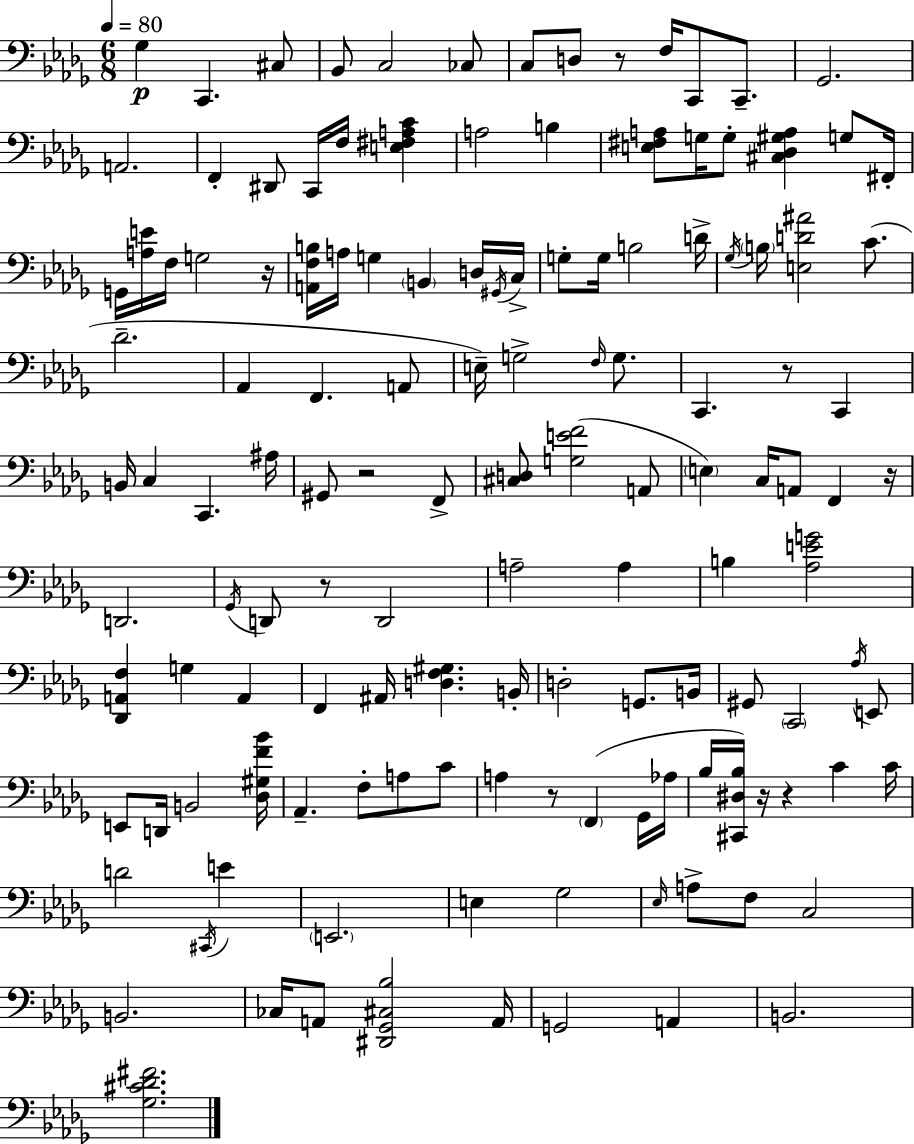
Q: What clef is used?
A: bass